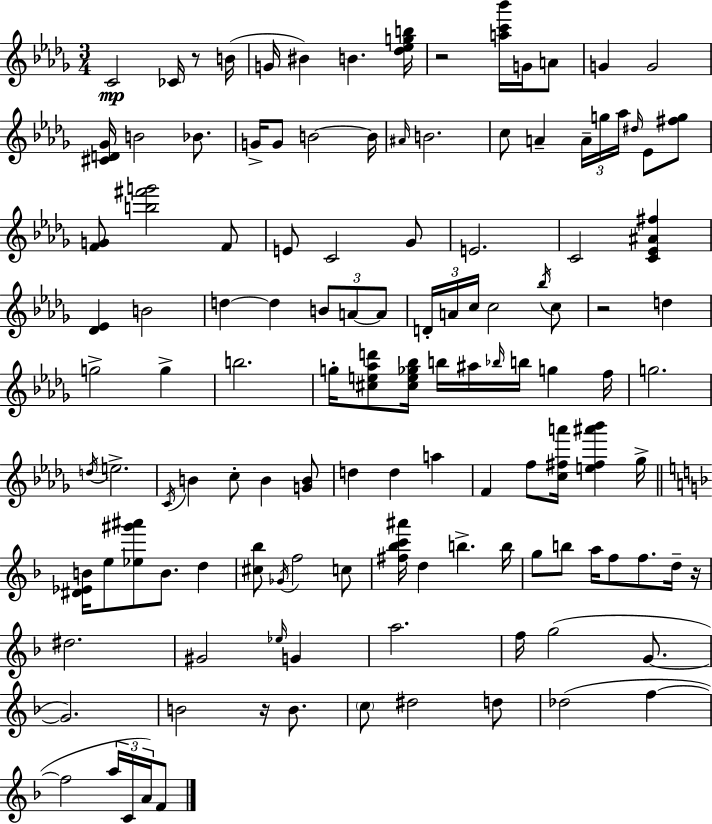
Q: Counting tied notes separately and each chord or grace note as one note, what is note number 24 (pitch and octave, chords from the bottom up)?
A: A4